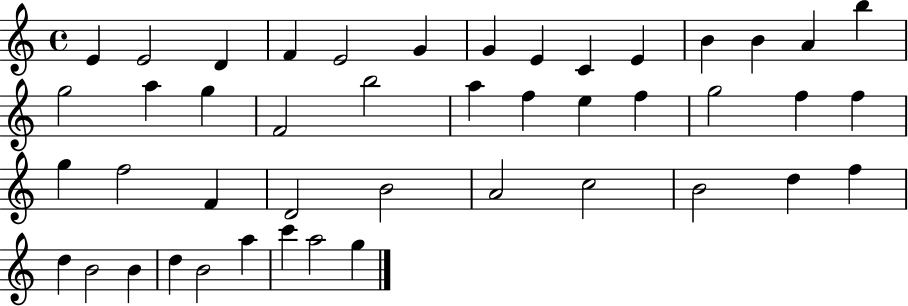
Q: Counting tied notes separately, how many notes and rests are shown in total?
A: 45